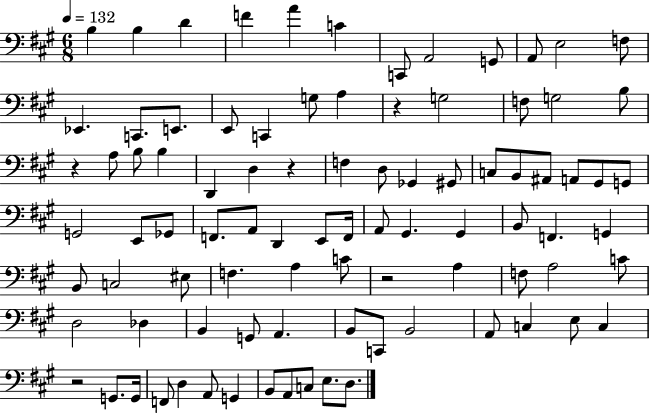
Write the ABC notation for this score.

X:1
T:
M:6/8
L:1/8
Q:1/4=132
K:A clef=bass
B,2 B,2 D2 | =F2 A2 =C2 | =C,, A,,4 =G,, | A,, E,4 =F, |
_E,,3 =C,,3/2 =E,,3/2 | E,, =C,,2 =G, A,2 | z2 =G,4 | =F, =G,4 B, |
z2 A, B, B,2 | D,,2 D,2 z2 | =F,2 D, _G,,2 ^G,, | =C, B,, ^A,, =A,, G,, =G,, |
=G,,4 E,, _G,, | =F,,3/2 A,, D,,2 E,, =F,,/2 | A,, G,,3 G,,2 | B,, =F,,3 =G,,2 |
B,, =C,4 ^E, | =F,3 A,2 =C | z4 A,2 | =F, A,4 =C |
D,4 _D,2 | B,,2 =G,, A,,3 | B,, =C,, B,,4 | A,, =C,2 E, =C,2 |
z4 =G,,3/2 =G,,/2 | =F,, D,2 A,, =G,,2 | B,, A,, =C, E,3/2 D,3/2 |]